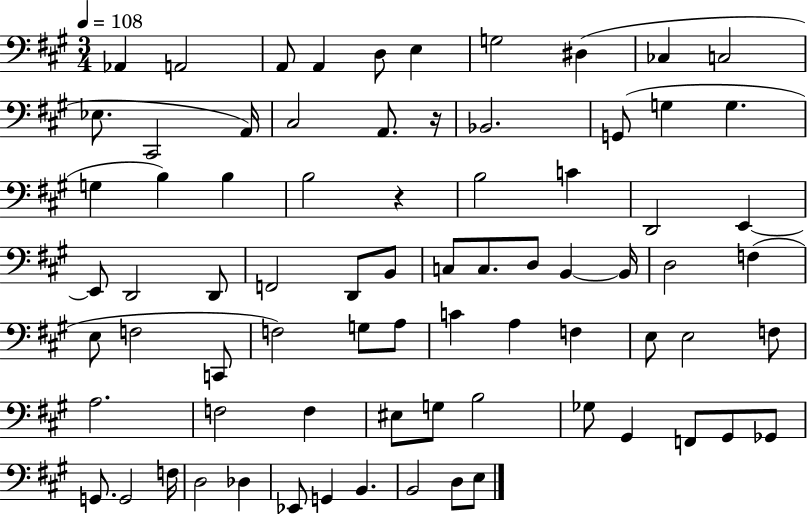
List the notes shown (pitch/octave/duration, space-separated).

Ab2/q A2/h A2/e A2/q D3/e E3/q G3/h D#3/q Cb3/q C3/h Eb3/e. C#2/h A2/s C#3/h A2/e. R/s Bb2/h. G2/e G3/q G3/q. G3/q B3/q B3/q B3/h R/q B3/h C4/q D2/h E2/q E2/e D2/h D2/e F2/h D2/e B2/e C3/e C3/e. D3/e B2/q B2/s D3/h F3/q E3/e F3/h C2/e F3/h G3/e A3/e C4/q A3/q F3/q E3/e E3/h F3/e A3/h. F3/h F3/q E#3/e G3/e B3/h Gb3/e G#2/q F2/e G#2/e Gb2/e G2/e. G2/h F3/s D3/h Db3/q Eb2/e G2/q B2/q. B2/h D3/e E3/e